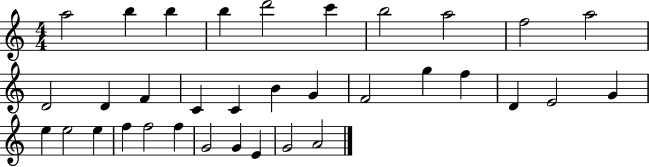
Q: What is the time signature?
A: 4/4